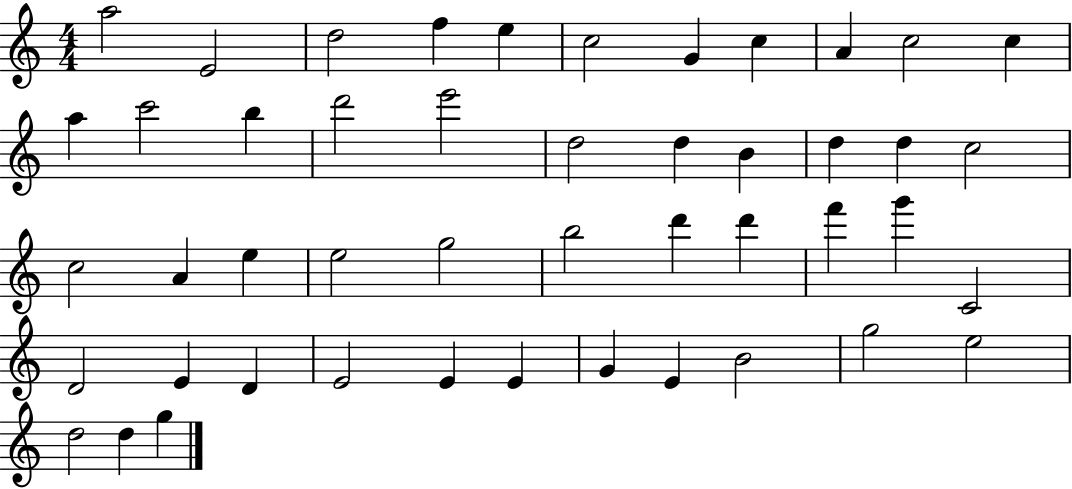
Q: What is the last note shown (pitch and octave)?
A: G5